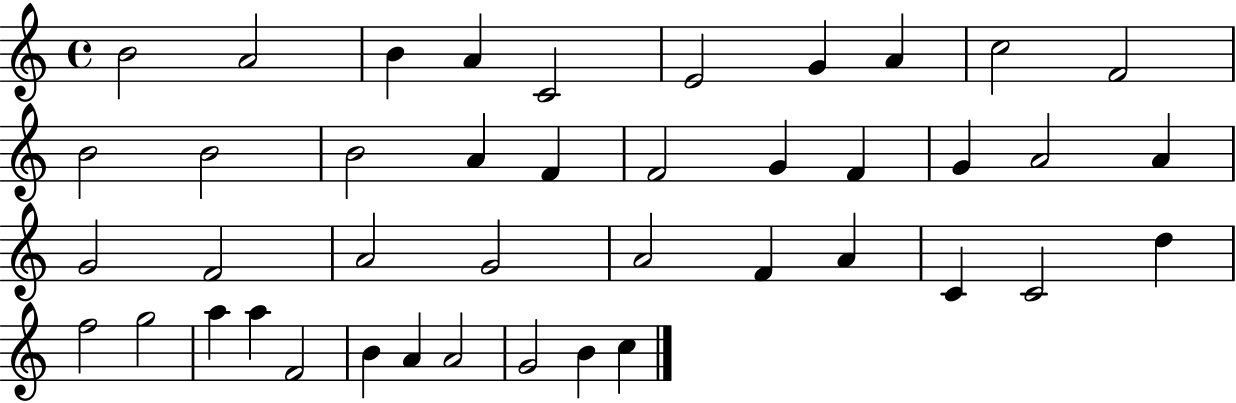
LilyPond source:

{
  \clef treble
  \time 4/4
  \defaultTimeSignature
  \key c \major
  b'2 a'2 | b'4 a'4 c'2 | e'2 g'4 a'4 | c''2 f'2 | \break b'2 b'2 | b'2 a'4 f'4 | f'2 g'4 f'4 | g'4 a'2 a'4 | \break g'2 f'2 | a'2 g'2 | a'2 f'4 a'4 | c'4 c'2 d''4 | \break f''2 g''2 | a''4 a''4 f'2 | b'4 a'4 a'2 | g'2 b'4 c''4 | \break \bar "|."
}